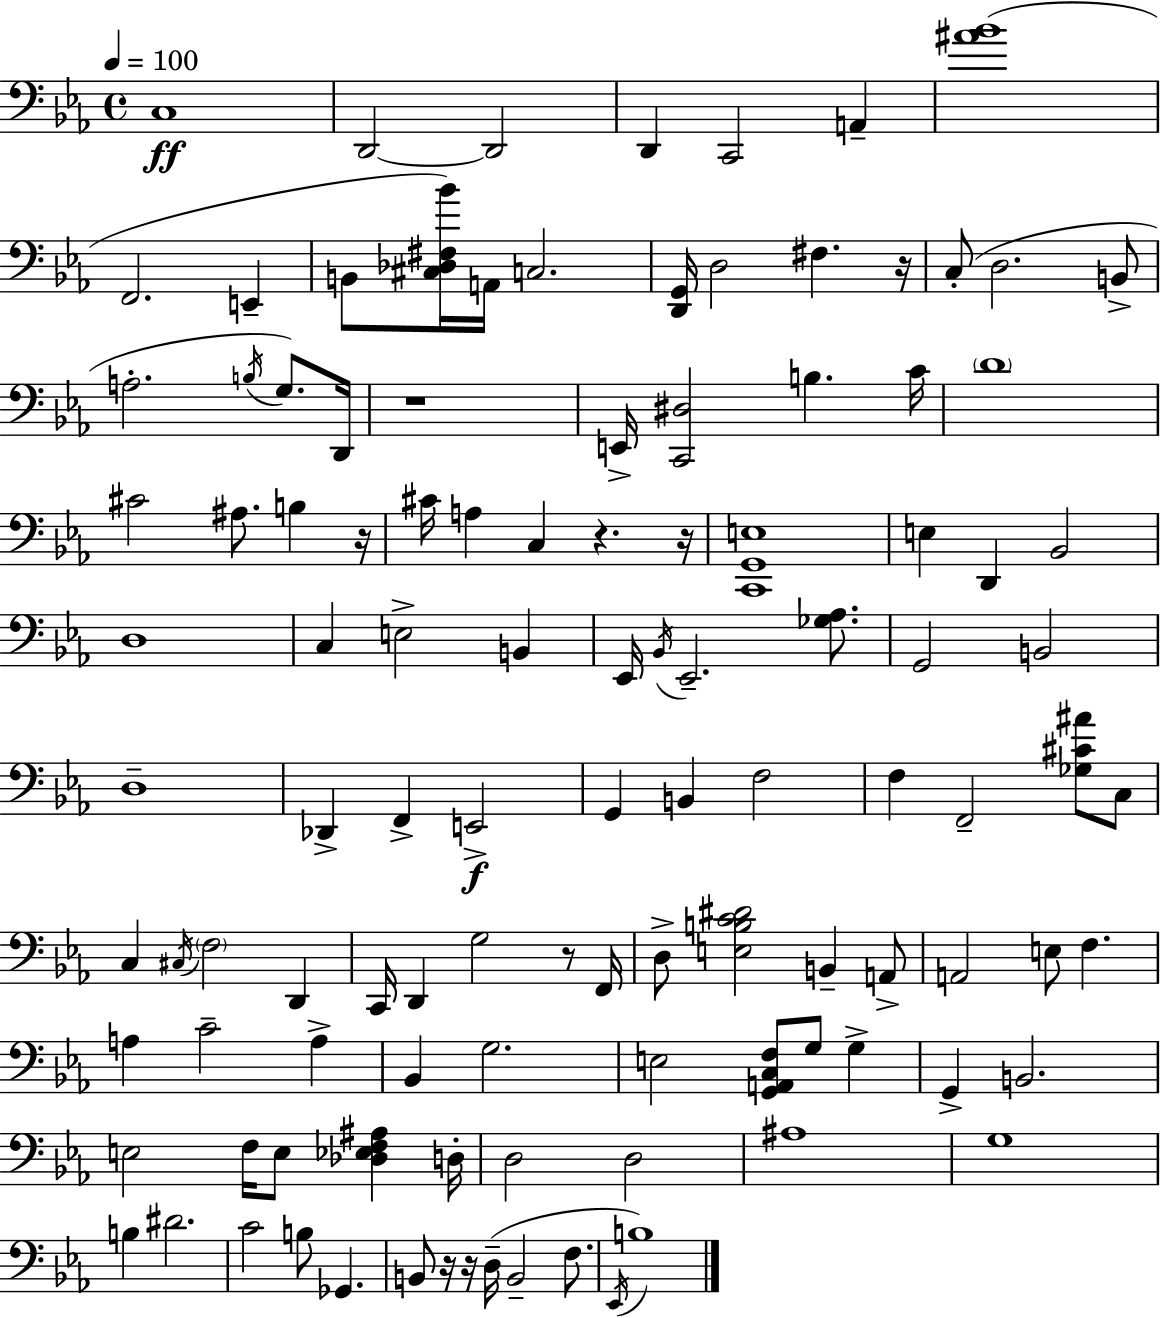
{
  \clef bass
  \time 4/4
  \defaultTimeSignature
  \key ees \major
  \tempo 4 = 100
  c1\ff | d,2~ d,2 | d,4 c,2 a,4-- | <ais' bes'>1( | \break f,2. e,4-- | b,8 <cis des fis bes'>16) a,16 c2. | <d, g,>16 d2 fis4. r16 | c8-.( d2. b,8-> | \break a2.-. \acciaccatura { b16 } g8.) d,16 | r1 | e,16-> <c, dis>2 b4. c'16 | \parenthesize d'1 | \break cis'2 ais8. b4 r16 | cis'16 a4 c4 r4. r16 | <c, g, e>1 | e4 d,4 bes,2 | \break d1 | c4 e2-> b,4 | ees,16 \acciaccatura { bes,16 } ees,2.-- <ges aes>8. | g,2 b,2 | \break d1-- | des,4-> f,4-> e,2->\f | g,4 b,4 f2 | f4 f,2-- <ges cis' ais'>8 c8 | \break c4 \acciaccatura { cis16 } \parenthesize f2 d,4 | c,16 d,4 g2 r8 f,16 | d8-> <e b c' dis'>2 b,4-- a,8-> | a,2 e8 f4. | \break a4 c'2-- a4-> | bes,4 g2. | e2 <g, a, c f>8 g8 g4-> | g,4-> b,2. | \break e2 f16 e8 <des ees f ais>4 d16-. | d2 d2 | ais1 | g1 | \break b4 dis'2. | c'2 b8 ges,4. | b,8 r16 r16 d16--( b,2-- f8. | \acciaccatura { ees,16 } b1) | \break \bar "|."
}